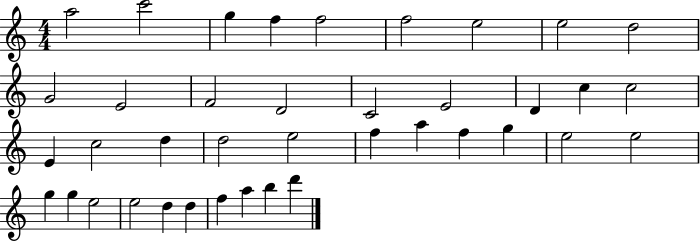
{
  \clef treble
  \numericTimeSignature
  \time 4/4
  \key c \major
  a''2 c'''2 | g''4 f''4 f''2 | f''2 e''2 | e''2 d''2 | \break g'2 e'2 | f'2 d'2 | c'2 e'2 | d'4 c''4 c''2 | \break e'4 c''2 d''4 | d''2 e''2 | f''4 a''4 f''4 g''4 | e''2 e''2 | \break g''4 g''4 e''2 | e''2 d''4 d''4 | f''4 a''4 b''4 d'''4 | \bar "|."
}